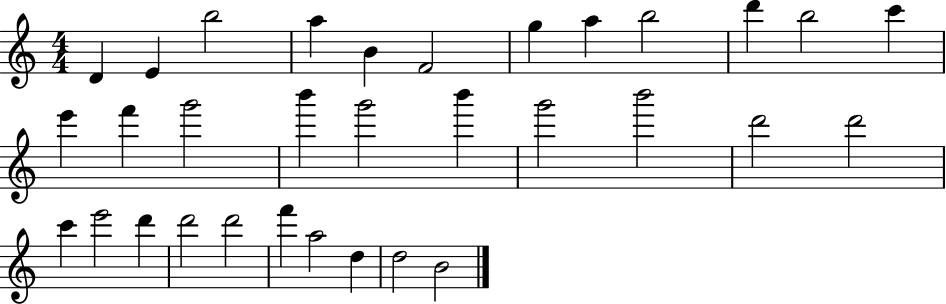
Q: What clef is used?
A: treble